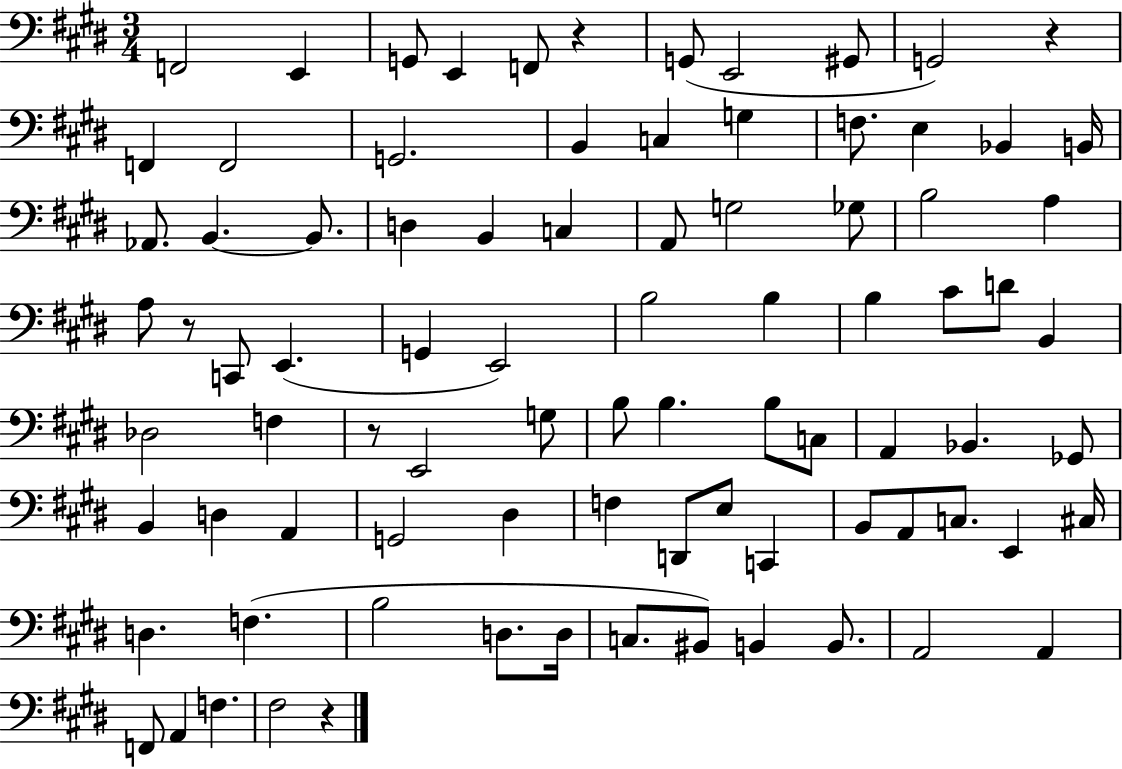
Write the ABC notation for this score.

X:1
T:
M:3/4
L:1/8
K:E clef=bass
=F,,4 E,,2 | =G,, E,,2 =F,, z2 | (=G,, E,,4 ^G,, | =G,,4) z2 |
=F,,2 =F,,4 | =G,,6 | B,,2 =C,2 =G,2 | =F,3/2 E,2 _B,,2 =B,,/2 |
_A,,3/2 B,,3- B,,3/2 | =D,2 B,,2 =C,2 | A,, =G,4 _G, | B,4 A,2 |
A, z =C,, (E,,3 | =G,,2 E,,4) | B,4 B,2 | B,2 C =D B,,2 |
_D,4 =F,2 | z E,,4 =G, | B, B,3 B, =C, | A,,2 _B,,3 _G,, |
B,,2 =D,2 A,,2 | =G,,4 D,2 | =F,2 =D,, E, =C,,2 | B,, A,, =C,3/2 E,,2 ^C,/2 |
=D,3 (=F,3 | B,4 =D,3/2 =D,/2 | =C,3/2 ^B,,) =B,,2 =B,,3/2 | A,,4 A,,2 |
=F,, A,,2 =F,3 | F,4 z2 |]